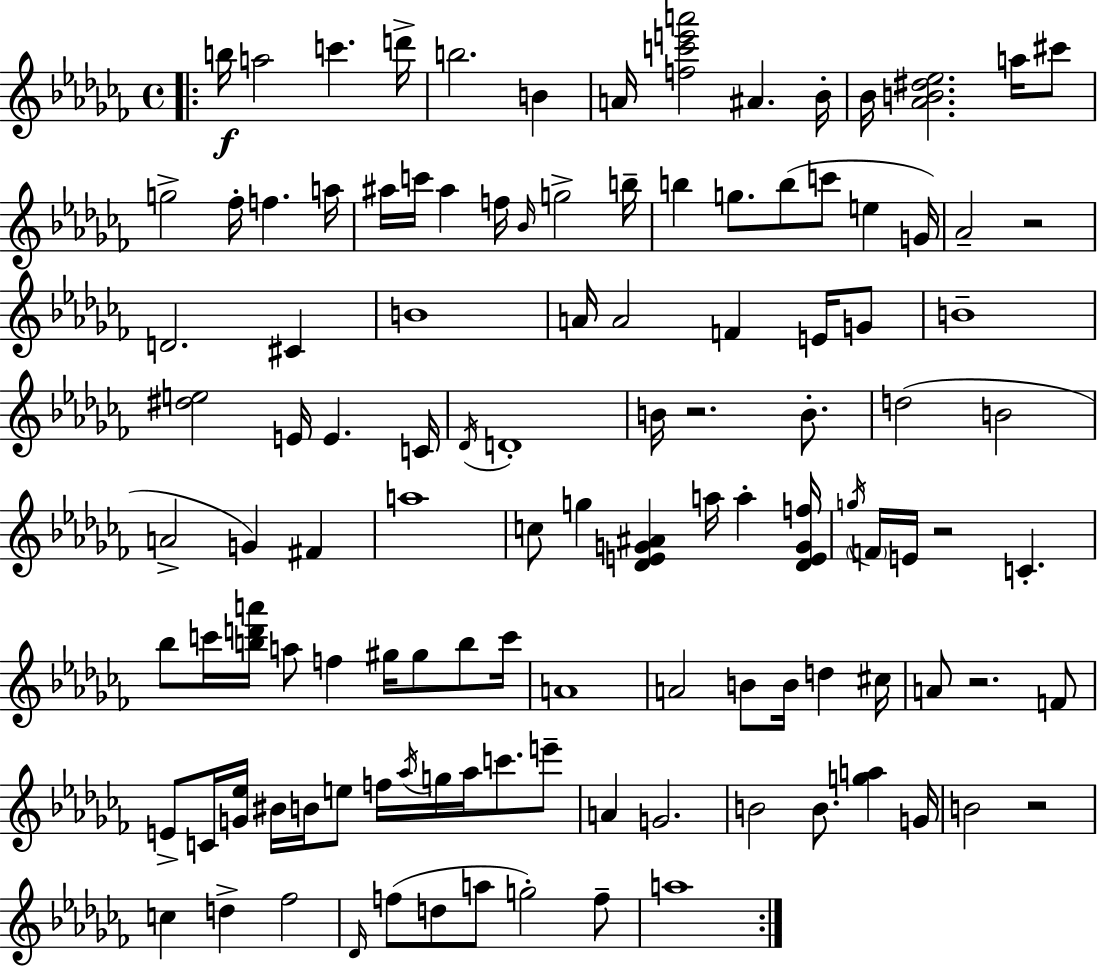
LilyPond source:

{
  \clef treble
  \time 4/4
  \defaultTimeSignature
  \key aes \minor
  \repeat volta 2 { \bar ".|:" b''16\f a''2 c'''4. d'''16-> | b''2. b'4 | a'16 <f'' c''' e''' a'''>2 ais'4. bes'16-. | bes'16 <aes' b' dis'' ees''>2. a''16 cis'''8 | \break g''2-> fes''16-. f''4. a''16 | ais''16 c'''16 ais''4 f''16 \grace { bes'16 } g''2-> b''16-- | b''4 g''8. b''8( c'''8 e''4 g'16) | aes'2-- r2 | \break d'2. cis'4 | b'1 | a'16 a'2 f'4 e'16 g'8 | b'1-- | \break <dis'' e''>2 e'16 e'4. c'16 | \acciaccatura { des'16 } d'1-. | b'16 r2. b'8.-. | d''2( b'2 | \break a'2-> g'4) fis'4 | a''1 | c''8 g''4 <des' e' g' ais'>4 a''16 a''4-. <des' e' g' f''>16 | \acciaccatura { g''16 } \parenthesize f'16 e'16 r2 c'4.-. | \break bes''8 c'''16 <b'' d''' a'''>16 a''8 f''4 gis''16 gis''8 b''8 c'''16 | a'1 | a'2 b'8 b'16 d''4 cis''16 | a'8 r2. f'8 | \break e'8-> c'16 <g' ees''>16 bis'16 b'16 e''8 f''16 \acciaccatura { aes''16 } g''16 aes''16 c'''8. e'''8-- | a'4 g'2. | b'2 b'8. <g'' a''>4 g'16 | b'2 r2 | \break c''4 d''4-> fes''2 | \grace { des'16 } f''8( d''8 a''8 g''2-.) f''8-- | a''1 | }
}